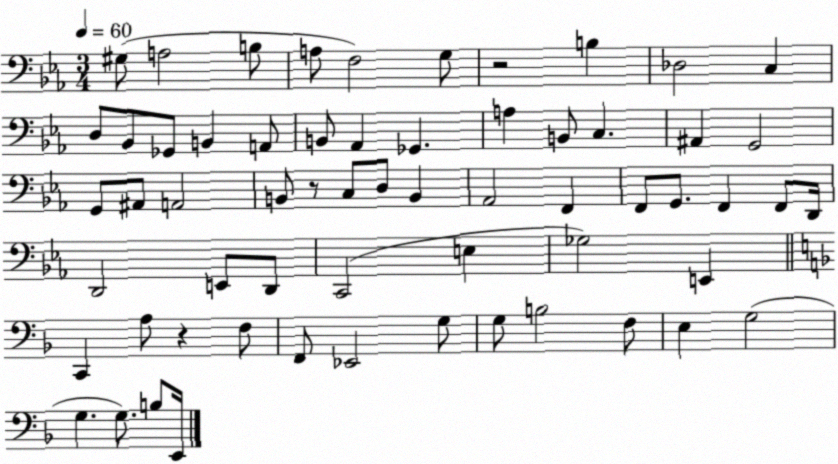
X:1
T:
M:3/4
L:1/8
Q:1/4=60
K:Eb clef=bass
(^G, =A,4 =B, | =A, F,4) G, | z4 =B,2 | _D,4 C,2 |
D, B,, _G,, =B,,2 =A,, | =B,, A,,2 _G,,3 | =A,2 =B,, C,3 | ^A,,2 G,,4 |
G,, ^A,, =A,,4 | =B,, z C, D, =B,,2 | A,,4 F,,2 | F,, G,,3/2 F,,2 F,, D,,/2 |
D,,4 =E,, D,, | (C,,4 =E,2 | _G,4) =E,,2 ||
K:F clef=bass
C,,2 A, z2 F, | F,, _E,,4 G, | G, =B,4 F, | E,2 (G,4 |
G,3 G,3/2) =B, E,,/2 |]